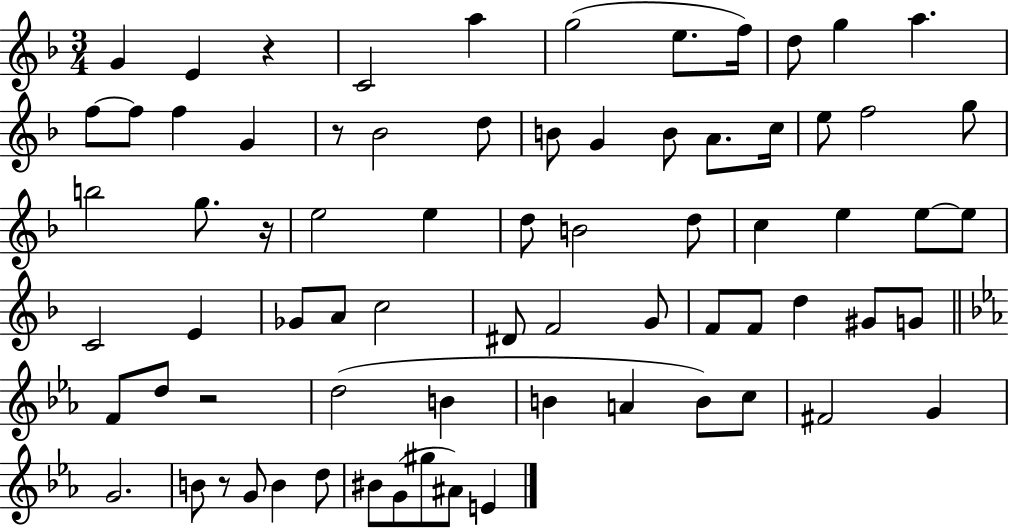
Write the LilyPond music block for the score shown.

{
  \clef treble
  \numericTimeSignature
  \time 3/4
  \key f \major
  g'4 e'4 r4 | c'2 a''4 | g''2( e''8. f''16) | d''8 g''4 a''4. | \break f''8~ f''8 f''4 g'4 | r8 bes'2 d''8 | b'8 g'4 b'8 a'8. c''16 | e''8 f''2 g''8 | \break b''2 g''8. r16 | e''2 e''4 | d''8 b'2 d''8 | c''4 e''4 e''8~ e''8 | \break c'2 e'4 | ges'8 a'8 c''2 | dis'8 f'2 g'8 | f'8 f'8 d''4 gis'8 g'8 | \break \bar "||" \break \key ees \major f'8 d''8 r2 | d''2( b'4 | b'4 a'4 b'8) c''8 | fis'2 g'4 | \break g'2. | b'8 r8 g'8 b'4 d''8 | bis'8 g'8( gis''8 ais'8) e'4 | \bar "|."
}